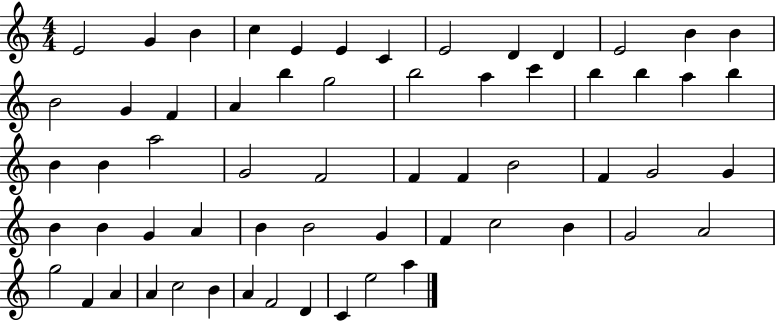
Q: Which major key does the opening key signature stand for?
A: C major